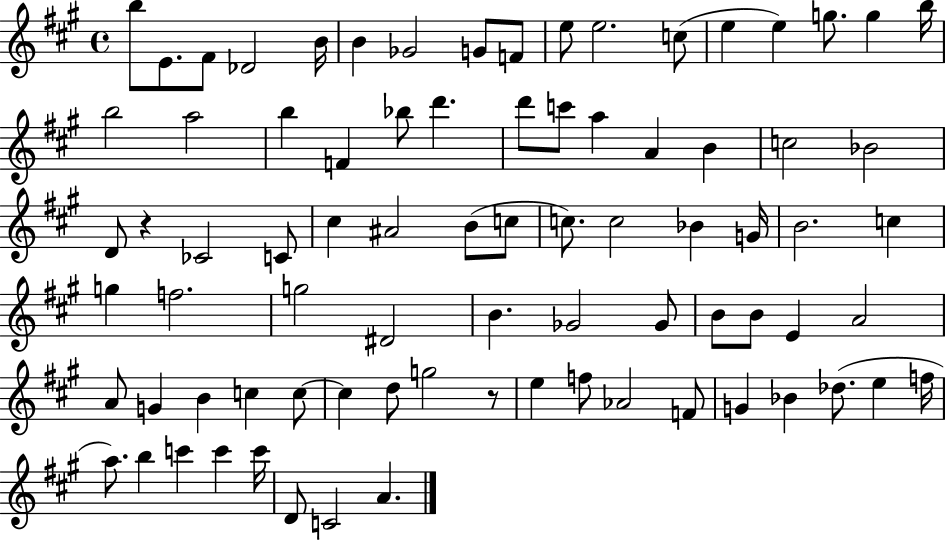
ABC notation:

X:1
T:
M:C
L:1/8
K:A
b E3/2 F _D4 B/2 | B2 _G4 =G =F | e e6 (=c | e2 e2) =g3/2 =g2 b/2 |
b4 a4 | b2 =F2 _b d'3 | d' =c' a2 A2 B2 | =c4 _B4 |
D z2 _C4 =C | c2 ^A4 (B =c | =c3/2) =c4 _B2 =G/2 | B6 =c2 |
=g2 =f6 | =g4 ^D4 | B3 _G4 _G | B B E2 A4 |
A =G2 B2 =c2 =c- | =c2 d =g4 z | e2 =f _A4 =F | =G2 _B2 (_d3/2 e2 =f/2 |
a3/2) b2 =c'2 =c'2 =c'/2 | D =C4 A3 |]